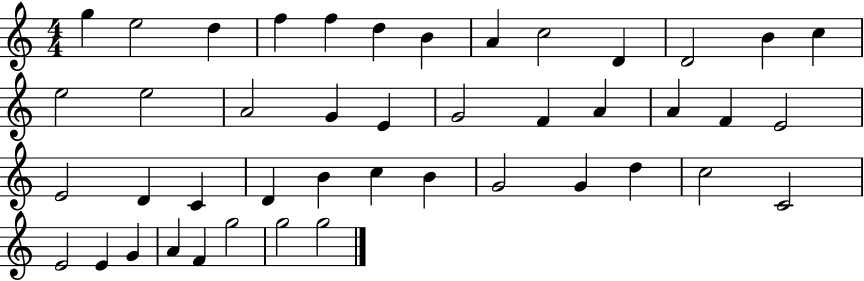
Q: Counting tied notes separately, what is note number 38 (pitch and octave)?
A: E4